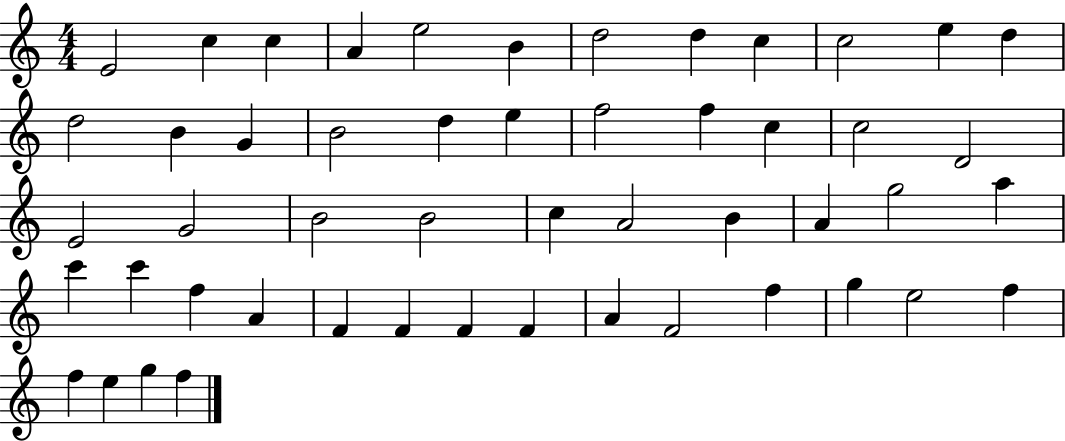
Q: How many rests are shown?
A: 0